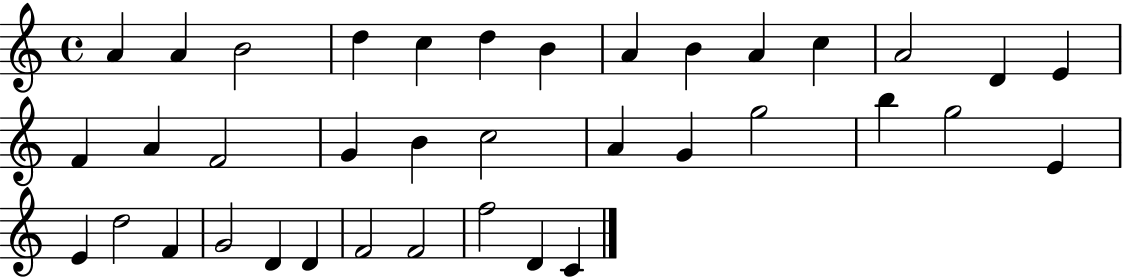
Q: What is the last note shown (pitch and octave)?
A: C4